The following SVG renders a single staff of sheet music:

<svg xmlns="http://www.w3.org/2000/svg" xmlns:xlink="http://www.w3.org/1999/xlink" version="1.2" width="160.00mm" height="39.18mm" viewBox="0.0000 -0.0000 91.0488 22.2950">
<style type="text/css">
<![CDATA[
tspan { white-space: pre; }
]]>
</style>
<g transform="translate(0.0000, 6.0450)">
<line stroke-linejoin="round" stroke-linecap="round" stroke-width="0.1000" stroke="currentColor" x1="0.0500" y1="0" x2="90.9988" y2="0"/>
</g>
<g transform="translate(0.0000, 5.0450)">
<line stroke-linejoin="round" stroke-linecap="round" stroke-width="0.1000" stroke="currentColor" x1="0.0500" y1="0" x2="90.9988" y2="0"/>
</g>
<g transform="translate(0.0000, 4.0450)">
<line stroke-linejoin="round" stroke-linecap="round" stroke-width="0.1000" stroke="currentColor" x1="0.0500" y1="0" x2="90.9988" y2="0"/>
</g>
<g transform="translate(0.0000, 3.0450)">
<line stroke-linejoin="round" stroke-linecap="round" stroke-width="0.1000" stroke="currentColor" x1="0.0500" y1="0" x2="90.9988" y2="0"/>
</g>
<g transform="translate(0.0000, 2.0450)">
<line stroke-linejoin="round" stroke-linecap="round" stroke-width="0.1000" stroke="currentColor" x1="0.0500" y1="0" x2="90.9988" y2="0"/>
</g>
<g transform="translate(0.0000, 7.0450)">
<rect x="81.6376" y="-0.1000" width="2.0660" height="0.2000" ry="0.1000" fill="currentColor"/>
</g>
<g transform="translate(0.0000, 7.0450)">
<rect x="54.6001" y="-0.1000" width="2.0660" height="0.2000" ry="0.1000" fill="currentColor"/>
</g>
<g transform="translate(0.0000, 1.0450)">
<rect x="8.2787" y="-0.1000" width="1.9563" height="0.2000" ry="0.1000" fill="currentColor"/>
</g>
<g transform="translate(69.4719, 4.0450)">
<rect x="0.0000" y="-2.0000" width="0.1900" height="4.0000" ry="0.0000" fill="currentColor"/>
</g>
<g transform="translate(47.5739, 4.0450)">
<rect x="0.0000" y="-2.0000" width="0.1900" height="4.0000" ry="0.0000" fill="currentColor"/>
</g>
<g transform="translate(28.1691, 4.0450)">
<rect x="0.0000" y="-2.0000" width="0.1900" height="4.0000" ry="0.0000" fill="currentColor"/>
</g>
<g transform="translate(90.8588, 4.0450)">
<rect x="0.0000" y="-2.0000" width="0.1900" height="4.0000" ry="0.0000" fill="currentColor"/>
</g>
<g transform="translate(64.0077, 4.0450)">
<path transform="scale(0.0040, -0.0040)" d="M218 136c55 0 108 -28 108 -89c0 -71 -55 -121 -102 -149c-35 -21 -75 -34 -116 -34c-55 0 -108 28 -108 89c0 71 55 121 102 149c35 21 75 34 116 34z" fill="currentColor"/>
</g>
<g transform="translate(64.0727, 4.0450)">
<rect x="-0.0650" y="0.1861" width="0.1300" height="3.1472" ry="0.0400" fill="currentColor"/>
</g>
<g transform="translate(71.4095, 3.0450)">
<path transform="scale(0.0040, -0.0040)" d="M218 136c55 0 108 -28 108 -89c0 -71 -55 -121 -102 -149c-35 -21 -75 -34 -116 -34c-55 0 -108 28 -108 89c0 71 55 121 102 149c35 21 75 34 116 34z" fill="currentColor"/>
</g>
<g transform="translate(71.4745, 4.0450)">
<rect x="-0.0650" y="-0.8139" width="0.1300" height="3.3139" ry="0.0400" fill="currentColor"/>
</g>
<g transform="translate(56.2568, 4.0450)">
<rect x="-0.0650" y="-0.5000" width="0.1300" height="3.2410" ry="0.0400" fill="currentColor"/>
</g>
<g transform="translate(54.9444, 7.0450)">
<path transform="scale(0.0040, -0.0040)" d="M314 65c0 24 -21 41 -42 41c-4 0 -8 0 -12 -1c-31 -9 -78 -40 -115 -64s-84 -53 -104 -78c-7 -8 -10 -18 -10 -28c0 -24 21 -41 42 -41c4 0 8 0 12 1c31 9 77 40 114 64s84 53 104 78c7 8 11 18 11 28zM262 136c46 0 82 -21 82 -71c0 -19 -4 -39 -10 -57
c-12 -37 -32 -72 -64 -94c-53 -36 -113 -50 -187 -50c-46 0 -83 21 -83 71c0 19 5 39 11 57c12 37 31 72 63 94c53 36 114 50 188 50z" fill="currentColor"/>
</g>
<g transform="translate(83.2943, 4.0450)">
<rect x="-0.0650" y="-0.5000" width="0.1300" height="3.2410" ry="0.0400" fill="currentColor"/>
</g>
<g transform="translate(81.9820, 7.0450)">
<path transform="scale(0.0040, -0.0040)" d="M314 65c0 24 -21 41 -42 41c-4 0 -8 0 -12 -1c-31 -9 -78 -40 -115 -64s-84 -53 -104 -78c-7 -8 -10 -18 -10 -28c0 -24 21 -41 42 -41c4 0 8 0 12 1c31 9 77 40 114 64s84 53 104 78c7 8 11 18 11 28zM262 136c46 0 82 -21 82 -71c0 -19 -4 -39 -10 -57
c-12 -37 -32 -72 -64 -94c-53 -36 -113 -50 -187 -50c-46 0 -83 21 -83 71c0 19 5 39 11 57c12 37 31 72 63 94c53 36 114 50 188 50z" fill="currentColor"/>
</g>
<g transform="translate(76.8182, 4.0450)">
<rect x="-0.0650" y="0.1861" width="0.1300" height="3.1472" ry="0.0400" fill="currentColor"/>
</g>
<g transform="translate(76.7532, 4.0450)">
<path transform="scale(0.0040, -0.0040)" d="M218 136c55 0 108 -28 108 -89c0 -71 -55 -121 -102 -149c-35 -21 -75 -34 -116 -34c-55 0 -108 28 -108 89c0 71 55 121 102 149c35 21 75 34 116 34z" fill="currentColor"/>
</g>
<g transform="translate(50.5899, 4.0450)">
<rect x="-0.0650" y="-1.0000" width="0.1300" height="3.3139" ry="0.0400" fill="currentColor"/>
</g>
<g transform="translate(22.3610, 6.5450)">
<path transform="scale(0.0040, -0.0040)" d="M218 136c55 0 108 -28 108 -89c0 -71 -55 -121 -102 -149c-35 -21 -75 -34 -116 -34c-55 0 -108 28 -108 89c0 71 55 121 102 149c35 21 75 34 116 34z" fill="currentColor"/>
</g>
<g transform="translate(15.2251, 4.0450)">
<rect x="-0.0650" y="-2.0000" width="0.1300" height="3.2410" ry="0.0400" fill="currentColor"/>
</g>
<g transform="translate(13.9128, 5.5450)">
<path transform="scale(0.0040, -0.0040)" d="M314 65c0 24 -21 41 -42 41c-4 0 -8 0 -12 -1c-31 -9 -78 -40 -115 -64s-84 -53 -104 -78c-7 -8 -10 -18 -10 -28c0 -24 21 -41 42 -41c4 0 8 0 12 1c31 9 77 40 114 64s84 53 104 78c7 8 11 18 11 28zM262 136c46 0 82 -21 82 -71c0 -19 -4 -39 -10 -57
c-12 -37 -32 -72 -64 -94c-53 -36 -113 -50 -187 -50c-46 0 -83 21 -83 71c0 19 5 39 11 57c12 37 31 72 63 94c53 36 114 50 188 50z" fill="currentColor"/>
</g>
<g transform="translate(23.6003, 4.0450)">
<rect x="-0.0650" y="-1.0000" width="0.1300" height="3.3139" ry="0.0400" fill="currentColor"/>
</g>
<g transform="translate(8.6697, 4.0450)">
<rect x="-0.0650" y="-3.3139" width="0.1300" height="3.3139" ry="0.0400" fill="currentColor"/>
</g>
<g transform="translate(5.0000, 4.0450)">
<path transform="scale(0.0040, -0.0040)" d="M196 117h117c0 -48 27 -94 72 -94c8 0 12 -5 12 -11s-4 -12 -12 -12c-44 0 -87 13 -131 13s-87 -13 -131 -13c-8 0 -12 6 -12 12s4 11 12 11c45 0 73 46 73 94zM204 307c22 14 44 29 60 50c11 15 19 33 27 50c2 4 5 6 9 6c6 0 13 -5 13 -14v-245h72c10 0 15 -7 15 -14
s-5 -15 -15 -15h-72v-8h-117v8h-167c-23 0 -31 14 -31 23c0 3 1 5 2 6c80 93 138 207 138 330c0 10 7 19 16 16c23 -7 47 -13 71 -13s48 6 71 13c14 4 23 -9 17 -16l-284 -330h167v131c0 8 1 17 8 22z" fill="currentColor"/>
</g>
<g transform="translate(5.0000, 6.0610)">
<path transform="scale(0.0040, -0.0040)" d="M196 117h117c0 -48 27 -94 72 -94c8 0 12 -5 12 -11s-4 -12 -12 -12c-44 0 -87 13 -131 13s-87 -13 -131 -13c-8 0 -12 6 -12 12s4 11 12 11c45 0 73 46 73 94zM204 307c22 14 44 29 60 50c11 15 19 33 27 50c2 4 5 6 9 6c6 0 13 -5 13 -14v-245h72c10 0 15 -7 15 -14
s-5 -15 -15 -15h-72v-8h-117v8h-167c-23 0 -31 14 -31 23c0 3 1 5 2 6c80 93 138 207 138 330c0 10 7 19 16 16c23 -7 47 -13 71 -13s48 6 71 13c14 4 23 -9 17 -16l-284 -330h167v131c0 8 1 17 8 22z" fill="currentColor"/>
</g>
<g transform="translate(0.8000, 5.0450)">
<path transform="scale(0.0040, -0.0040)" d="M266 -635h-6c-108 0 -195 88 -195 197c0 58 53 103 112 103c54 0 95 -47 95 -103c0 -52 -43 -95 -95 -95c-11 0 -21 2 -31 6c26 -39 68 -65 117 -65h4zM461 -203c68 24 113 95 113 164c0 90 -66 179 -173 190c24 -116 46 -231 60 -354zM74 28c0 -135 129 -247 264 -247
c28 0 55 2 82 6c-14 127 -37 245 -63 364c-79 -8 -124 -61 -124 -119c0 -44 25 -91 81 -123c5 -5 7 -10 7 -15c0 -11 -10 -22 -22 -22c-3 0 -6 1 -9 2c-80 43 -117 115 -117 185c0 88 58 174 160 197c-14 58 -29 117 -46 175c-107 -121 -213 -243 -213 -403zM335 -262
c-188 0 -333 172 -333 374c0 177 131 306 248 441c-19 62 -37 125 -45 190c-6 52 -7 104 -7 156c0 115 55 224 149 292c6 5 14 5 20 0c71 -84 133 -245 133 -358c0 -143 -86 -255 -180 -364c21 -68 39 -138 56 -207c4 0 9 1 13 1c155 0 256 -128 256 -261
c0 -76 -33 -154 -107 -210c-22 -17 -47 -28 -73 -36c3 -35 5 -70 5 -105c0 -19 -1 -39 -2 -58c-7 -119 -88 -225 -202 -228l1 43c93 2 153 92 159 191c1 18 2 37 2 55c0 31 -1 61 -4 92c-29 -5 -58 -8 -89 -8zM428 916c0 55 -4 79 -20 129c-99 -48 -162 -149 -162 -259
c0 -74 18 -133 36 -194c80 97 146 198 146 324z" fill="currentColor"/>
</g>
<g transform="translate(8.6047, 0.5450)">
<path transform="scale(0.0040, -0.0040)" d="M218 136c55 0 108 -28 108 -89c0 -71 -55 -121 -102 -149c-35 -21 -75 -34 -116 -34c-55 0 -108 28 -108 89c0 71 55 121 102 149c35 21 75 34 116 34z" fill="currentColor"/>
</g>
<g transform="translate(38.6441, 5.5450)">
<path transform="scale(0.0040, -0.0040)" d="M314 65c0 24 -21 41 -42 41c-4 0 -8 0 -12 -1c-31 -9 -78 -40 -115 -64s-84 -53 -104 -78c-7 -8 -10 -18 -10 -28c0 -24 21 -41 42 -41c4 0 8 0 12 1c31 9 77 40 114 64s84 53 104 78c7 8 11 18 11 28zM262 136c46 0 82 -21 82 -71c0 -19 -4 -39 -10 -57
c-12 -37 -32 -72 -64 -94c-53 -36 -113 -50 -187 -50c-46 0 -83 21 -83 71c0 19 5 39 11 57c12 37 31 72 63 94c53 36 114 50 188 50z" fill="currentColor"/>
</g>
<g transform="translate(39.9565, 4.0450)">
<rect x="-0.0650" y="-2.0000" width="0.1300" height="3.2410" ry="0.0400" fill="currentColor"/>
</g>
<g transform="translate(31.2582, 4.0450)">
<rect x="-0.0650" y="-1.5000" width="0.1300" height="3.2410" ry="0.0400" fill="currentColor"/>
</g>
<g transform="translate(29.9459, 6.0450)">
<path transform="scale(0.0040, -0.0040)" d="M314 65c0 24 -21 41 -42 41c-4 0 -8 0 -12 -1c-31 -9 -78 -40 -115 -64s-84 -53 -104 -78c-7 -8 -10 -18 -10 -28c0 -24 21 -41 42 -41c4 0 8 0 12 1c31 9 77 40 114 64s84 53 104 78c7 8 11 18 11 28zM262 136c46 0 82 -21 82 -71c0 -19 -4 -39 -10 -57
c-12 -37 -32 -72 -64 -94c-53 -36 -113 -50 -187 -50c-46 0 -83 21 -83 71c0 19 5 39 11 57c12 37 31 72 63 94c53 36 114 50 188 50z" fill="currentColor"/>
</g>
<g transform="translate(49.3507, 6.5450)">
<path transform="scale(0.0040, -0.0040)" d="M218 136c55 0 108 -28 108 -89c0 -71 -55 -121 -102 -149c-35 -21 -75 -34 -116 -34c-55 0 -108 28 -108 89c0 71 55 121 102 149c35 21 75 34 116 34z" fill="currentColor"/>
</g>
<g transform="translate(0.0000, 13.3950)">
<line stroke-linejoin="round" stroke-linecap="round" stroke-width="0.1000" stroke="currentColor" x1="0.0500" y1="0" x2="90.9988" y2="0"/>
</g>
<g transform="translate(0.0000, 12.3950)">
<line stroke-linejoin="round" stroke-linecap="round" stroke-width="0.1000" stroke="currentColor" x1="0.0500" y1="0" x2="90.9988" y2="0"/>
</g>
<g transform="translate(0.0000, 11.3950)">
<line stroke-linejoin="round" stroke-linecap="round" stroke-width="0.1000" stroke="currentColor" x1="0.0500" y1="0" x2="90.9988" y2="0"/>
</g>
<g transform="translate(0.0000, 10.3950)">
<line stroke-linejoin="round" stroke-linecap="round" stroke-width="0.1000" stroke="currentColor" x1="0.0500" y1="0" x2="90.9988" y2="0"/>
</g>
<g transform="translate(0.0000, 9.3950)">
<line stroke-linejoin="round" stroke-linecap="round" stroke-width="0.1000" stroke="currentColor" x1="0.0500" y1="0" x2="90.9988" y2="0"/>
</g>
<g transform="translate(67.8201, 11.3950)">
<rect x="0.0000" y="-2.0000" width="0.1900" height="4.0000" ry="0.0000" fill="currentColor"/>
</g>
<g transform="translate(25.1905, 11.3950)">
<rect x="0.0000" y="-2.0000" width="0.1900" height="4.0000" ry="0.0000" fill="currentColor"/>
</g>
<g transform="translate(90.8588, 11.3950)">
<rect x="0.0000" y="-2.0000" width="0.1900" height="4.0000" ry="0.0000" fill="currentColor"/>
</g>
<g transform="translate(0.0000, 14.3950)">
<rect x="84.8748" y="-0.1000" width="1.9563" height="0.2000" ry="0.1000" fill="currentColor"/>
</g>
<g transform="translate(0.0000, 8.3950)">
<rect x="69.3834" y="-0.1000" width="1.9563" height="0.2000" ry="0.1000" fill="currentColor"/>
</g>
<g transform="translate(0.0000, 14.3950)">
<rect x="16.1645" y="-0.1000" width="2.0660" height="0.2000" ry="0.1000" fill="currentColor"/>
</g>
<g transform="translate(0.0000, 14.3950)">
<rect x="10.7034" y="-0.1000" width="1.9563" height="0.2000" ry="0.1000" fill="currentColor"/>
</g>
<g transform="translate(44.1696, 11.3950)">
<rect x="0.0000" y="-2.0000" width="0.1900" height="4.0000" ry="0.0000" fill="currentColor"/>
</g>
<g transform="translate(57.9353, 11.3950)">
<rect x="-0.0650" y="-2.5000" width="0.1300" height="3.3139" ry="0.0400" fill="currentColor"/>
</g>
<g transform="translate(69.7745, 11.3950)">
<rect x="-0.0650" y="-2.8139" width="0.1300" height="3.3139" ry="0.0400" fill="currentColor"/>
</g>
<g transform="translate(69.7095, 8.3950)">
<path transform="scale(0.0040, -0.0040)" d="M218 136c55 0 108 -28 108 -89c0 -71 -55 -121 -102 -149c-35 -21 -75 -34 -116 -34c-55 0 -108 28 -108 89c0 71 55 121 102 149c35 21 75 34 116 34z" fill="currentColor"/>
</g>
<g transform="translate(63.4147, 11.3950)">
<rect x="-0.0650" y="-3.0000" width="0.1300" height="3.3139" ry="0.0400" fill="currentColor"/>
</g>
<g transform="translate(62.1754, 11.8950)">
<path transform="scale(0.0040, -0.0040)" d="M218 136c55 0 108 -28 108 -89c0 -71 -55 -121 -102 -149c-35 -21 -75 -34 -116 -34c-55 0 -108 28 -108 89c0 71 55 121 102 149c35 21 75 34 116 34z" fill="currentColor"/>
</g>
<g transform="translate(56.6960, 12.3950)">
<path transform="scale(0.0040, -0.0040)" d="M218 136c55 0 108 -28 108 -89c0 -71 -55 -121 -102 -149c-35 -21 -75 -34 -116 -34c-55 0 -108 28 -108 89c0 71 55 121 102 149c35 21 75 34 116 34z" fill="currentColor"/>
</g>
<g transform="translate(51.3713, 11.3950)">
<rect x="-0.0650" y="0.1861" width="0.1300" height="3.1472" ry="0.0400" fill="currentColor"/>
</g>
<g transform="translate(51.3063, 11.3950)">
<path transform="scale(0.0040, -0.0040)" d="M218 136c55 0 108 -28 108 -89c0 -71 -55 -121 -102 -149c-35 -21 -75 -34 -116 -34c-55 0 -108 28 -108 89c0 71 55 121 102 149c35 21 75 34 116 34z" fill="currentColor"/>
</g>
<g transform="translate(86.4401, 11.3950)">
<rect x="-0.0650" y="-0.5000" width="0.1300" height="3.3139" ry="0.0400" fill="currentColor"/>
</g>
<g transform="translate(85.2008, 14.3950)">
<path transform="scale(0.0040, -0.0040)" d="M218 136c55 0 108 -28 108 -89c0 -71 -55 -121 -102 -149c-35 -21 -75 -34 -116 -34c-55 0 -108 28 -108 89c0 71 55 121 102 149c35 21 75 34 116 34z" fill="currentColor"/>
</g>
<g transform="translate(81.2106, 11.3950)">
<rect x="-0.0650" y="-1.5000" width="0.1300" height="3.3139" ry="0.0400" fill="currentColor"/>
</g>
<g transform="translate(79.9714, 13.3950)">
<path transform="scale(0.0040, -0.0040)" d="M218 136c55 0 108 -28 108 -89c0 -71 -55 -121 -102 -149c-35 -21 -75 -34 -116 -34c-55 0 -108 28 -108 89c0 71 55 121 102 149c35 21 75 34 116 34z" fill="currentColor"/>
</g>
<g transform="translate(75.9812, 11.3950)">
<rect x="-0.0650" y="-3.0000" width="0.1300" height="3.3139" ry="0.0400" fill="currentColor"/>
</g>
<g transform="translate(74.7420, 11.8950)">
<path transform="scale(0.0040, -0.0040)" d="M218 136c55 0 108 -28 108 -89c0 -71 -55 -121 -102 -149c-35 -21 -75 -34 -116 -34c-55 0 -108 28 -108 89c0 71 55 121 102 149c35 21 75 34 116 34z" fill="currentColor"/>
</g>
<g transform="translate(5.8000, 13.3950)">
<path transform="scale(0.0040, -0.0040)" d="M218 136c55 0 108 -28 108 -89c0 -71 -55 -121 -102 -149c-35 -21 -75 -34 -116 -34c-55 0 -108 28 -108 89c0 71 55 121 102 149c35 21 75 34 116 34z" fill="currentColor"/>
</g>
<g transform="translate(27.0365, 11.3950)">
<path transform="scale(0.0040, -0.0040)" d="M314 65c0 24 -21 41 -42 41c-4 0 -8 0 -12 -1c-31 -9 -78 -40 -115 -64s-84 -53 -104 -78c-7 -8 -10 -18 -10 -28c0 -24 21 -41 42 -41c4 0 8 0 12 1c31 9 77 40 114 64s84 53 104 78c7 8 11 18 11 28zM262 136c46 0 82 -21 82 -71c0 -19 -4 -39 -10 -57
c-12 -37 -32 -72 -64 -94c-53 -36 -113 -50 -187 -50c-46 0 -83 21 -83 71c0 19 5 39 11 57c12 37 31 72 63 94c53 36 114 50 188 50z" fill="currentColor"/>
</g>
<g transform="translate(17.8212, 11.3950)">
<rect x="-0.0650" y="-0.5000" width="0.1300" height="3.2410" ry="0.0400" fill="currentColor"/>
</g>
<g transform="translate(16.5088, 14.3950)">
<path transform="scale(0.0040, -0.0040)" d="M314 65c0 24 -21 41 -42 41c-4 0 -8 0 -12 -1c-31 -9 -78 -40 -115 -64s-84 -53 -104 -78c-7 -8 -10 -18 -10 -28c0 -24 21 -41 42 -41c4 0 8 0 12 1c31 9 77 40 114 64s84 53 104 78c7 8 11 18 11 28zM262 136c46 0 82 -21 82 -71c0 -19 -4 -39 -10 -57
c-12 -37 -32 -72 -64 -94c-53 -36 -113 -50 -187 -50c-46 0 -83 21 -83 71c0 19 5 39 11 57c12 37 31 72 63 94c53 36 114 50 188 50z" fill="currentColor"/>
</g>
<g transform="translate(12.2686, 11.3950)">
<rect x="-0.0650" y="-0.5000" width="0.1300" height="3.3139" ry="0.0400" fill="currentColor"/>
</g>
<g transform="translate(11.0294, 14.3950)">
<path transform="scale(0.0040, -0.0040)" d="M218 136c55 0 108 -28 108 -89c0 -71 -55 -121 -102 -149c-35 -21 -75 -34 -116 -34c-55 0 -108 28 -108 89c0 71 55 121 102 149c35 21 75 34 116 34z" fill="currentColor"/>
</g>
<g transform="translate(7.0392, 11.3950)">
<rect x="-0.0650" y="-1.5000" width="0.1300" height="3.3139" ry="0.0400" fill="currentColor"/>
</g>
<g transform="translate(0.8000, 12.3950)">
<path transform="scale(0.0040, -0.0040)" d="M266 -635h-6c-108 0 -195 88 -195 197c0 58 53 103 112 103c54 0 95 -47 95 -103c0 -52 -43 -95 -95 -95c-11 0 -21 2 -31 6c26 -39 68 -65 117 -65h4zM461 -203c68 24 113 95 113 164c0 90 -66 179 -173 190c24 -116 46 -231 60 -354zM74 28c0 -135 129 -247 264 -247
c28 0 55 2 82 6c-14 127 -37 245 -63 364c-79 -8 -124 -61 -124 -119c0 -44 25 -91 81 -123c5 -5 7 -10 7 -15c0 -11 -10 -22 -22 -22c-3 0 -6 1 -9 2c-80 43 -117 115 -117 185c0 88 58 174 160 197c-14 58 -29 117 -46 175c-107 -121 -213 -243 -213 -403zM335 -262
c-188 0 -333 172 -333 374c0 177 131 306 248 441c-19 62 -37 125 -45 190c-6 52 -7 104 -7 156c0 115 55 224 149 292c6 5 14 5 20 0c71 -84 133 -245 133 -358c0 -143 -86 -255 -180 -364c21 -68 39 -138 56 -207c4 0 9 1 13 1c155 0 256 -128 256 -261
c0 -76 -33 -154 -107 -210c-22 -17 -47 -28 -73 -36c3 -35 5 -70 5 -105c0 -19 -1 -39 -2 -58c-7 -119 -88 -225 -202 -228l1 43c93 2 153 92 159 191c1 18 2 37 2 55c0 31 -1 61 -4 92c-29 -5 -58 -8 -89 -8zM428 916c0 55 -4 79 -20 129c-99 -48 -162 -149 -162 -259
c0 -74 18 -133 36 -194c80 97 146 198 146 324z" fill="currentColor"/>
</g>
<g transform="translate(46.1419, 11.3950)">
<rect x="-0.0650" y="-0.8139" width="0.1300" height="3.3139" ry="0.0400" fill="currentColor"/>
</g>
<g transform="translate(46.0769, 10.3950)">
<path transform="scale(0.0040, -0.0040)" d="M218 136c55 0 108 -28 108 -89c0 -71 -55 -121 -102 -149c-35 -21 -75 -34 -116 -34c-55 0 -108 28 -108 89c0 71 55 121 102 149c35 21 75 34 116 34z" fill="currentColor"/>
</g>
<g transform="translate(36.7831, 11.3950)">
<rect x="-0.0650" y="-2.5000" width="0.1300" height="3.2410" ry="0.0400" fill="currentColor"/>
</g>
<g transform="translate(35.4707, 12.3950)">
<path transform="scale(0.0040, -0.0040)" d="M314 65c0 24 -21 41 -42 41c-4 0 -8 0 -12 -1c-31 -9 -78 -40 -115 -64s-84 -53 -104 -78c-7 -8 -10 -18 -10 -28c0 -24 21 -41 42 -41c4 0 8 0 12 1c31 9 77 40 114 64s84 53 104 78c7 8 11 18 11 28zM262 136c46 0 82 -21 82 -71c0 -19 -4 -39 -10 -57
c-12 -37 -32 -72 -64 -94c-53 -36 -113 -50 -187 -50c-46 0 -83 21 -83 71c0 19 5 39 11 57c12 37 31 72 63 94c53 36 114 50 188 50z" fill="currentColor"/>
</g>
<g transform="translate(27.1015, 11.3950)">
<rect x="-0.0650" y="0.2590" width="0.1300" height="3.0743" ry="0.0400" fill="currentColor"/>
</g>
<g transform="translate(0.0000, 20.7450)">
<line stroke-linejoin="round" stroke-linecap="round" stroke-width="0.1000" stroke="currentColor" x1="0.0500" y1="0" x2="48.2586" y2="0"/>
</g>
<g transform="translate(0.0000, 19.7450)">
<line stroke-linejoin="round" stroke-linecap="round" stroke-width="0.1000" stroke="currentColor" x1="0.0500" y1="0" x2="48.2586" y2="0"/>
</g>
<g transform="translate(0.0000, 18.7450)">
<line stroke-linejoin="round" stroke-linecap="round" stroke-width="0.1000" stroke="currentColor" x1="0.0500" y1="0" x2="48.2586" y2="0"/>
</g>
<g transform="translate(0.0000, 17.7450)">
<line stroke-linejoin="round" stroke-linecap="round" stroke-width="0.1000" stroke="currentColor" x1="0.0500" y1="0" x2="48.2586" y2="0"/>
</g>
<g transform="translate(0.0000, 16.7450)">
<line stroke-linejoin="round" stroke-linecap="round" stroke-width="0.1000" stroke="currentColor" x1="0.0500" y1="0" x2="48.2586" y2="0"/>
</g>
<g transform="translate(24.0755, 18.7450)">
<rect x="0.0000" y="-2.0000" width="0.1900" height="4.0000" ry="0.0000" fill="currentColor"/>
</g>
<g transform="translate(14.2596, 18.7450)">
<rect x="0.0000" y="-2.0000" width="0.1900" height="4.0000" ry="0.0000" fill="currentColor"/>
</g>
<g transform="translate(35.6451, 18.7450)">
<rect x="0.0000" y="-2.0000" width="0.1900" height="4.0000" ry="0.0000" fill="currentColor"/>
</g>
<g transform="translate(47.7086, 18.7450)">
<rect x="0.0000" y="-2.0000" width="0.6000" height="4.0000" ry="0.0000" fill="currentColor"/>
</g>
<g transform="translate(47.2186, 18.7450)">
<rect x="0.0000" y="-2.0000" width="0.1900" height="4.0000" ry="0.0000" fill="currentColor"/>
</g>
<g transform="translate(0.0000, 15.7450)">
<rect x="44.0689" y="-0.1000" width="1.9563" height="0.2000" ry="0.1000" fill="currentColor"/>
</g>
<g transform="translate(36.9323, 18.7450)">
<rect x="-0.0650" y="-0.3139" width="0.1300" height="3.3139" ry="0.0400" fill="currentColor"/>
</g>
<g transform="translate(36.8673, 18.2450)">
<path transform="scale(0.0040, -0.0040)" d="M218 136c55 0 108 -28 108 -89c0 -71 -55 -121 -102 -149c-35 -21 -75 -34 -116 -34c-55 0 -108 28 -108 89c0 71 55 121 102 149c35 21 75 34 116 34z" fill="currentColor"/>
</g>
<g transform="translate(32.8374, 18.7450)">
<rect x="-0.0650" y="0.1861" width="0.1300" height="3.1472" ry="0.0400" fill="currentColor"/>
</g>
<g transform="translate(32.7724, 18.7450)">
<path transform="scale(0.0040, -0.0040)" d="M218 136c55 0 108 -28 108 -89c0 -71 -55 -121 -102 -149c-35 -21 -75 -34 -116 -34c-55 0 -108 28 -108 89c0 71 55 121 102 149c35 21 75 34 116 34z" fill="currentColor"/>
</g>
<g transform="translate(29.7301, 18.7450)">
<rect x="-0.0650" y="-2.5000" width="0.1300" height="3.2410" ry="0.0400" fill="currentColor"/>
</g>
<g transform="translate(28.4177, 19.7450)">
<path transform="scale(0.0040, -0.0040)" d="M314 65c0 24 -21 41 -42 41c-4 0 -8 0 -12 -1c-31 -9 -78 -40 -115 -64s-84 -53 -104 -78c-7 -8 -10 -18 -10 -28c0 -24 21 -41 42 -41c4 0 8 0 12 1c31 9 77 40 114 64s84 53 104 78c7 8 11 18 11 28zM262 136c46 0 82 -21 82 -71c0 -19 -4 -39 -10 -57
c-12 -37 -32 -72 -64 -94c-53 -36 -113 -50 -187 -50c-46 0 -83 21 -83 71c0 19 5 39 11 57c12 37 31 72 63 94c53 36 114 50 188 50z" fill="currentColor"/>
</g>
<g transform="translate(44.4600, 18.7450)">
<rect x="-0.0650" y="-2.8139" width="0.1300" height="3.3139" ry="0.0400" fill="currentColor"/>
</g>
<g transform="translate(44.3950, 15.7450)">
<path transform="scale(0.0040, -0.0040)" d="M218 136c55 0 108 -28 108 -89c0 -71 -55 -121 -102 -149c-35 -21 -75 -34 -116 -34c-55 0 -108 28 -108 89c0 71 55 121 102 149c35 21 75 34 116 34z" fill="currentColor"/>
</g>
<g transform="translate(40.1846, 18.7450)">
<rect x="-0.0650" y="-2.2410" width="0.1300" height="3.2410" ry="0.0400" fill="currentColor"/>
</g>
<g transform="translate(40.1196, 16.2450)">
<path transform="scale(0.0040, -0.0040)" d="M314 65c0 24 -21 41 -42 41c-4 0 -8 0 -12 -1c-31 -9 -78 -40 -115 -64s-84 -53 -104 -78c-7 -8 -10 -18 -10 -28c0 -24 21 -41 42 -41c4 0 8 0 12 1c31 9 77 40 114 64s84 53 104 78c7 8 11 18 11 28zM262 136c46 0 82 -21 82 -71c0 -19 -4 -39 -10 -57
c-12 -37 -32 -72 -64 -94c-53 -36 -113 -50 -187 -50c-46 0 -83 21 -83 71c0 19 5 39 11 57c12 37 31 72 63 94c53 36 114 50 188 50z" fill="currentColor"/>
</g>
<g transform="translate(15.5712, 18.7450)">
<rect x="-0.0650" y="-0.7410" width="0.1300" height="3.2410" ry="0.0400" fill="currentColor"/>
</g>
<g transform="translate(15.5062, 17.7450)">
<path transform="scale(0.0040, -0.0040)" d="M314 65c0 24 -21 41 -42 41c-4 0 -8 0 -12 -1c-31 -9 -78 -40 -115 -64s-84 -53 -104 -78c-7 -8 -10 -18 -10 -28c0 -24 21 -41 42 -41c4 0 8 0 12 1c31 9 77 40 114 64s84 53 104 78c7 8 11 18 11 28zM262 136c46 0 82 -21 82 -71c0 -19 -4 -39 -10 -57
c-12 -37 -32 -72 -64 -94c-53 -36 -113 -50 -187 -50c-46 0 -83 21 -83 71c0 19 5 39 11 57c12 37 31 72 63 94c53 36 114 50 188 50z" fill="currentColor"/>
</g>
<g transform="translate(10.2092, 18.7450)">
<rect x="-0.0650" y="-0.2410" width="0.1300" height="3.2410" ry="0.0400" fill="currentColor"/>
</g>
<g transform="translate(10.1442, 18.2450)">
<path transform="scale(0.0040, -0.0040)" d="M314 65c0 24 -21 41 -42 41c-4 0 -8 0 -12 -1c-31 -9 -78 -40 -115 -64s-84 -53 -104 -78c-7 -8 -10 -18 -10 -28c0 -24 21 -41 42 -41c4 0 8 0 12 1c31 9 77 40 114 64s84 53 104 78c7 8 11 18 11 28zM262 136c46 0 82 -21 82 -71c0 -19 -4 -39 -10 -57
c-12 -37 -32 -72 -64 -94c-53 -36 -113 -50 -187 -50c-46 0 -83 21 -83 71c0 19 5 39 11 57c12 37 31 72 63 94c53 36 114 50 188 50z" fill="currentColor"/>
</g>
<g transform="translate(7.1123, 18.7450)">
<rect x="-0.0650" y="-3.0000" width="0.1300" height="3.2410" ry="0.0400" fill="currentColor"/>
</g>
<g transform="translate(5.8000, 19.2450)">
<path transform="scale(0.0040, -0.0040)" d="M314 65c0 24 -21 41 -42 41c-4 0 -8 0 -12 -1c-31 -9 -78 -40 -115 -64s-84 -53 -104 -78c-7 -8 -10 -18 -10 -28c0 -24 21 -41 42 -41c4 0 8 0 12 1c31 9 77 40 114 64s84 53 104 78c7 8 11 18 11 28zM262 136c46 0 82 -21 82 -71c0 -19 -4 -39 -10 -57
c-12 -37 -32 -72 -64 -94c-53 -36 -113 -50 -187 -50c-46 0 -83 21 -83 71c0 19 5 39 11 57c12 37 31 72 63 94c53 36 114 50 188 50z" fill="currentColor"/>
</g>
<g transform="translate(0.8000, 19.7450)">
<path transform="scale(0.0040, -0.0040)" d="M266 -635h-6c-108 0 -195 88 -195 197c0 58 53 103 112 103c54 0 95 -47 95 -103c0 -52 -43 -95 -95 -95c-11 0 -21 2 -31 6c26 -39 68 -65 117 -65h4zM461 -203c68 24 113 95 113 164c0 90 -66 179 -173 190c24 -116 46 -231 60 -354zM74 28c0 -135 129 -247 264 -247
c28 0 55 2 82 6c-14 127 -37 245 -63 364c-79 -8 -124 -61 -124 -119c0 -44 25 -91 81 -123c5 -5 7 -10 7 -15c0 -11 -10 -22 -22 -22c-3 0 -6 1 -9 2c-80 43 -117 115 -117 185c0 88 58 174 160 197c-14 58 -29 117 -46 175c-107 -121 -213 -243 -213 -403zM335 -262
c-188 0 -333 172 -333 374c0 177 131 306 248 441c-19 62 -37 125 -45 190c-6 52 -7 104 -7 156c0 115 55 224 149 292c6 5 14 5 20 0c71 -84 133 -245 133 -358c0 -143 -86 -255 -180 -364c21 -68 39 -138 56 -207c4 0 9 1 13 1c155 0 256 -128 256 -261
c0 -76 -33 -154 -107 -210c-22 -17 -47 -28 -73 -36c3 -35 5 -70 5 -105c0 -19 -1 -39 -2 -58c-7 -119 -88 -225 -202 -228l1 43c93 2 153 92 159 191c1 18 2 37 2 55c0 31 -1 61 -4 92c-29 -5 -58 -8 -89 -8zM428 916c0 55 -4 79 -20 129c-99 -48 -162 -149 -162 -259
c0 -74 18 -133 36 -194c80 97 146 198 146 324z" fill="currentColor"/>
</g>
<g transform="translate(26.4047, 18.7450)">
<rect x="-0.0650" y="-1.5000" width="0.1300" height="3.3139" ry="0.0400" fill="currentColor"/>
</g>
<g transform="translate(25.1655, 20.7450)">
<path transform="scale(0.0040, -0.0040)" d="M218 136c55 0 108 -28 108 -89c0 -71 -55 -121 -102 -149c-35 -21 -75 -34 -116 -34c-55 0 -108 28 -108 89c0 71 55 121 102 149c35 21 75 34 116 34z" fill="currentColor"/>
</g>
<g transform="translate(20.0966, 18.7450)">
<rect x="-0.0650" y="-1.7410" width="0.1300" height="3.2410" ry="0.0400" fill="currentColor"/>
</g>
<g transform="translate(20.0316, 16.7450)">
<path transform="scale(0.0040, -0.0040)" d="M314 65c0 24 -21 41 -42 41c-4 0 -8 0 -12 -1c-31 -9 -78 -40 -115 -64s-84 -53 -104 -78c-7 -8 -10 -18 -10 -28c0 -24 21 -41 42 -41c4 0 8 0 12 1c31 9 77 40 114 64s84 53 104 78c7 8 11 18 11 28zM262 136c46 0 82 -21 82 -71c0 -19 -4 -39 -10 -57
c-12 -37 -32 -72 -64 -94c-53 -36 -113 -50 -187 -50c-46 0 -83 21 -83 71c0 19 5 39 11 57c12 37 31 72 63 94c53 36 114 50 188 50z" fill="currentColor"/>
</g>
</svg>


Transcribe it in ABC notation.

X:1
T:
M:4/4
L:1/8
K:C
b2 F4 D2 | E4 F4 | D2 C4 B2 | d2 B2 C4 |
E2 C2 C4 | B4 G4 | d2 B2 G2 A2 | a2 A2 E2 C2 |
A4 c4 | d4 f4 | E2 G4 B2 | c2 g4 a2 |]